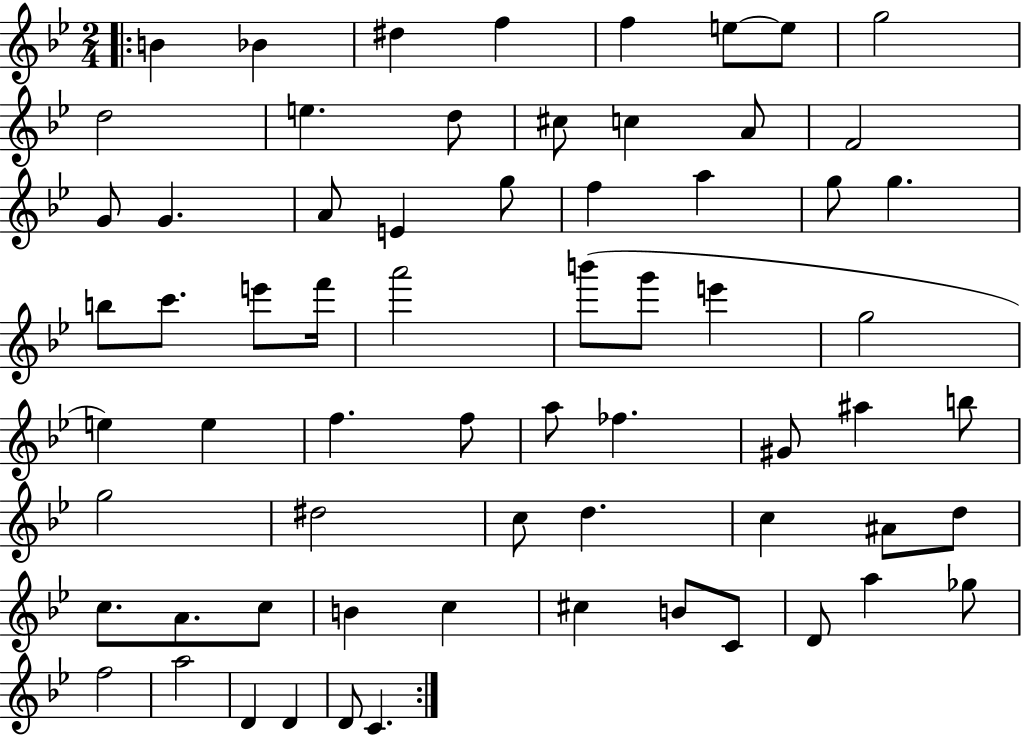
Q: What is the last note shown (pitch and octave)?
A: C4